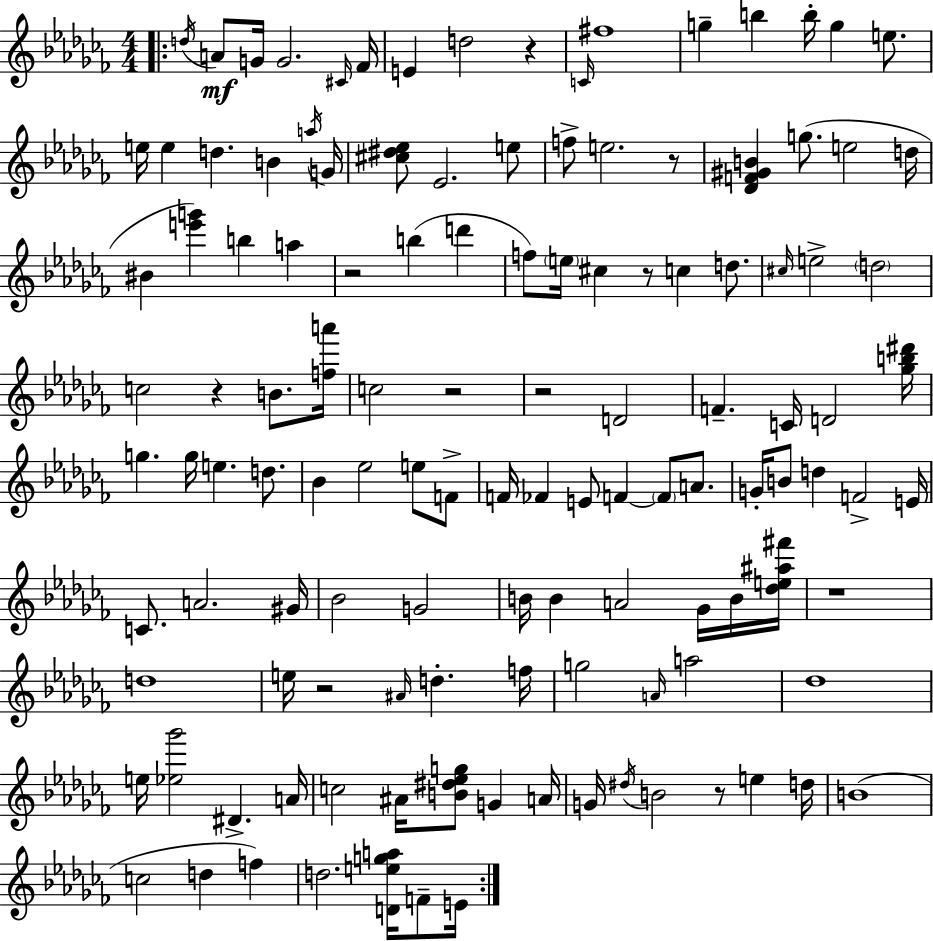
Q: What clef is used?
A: treble